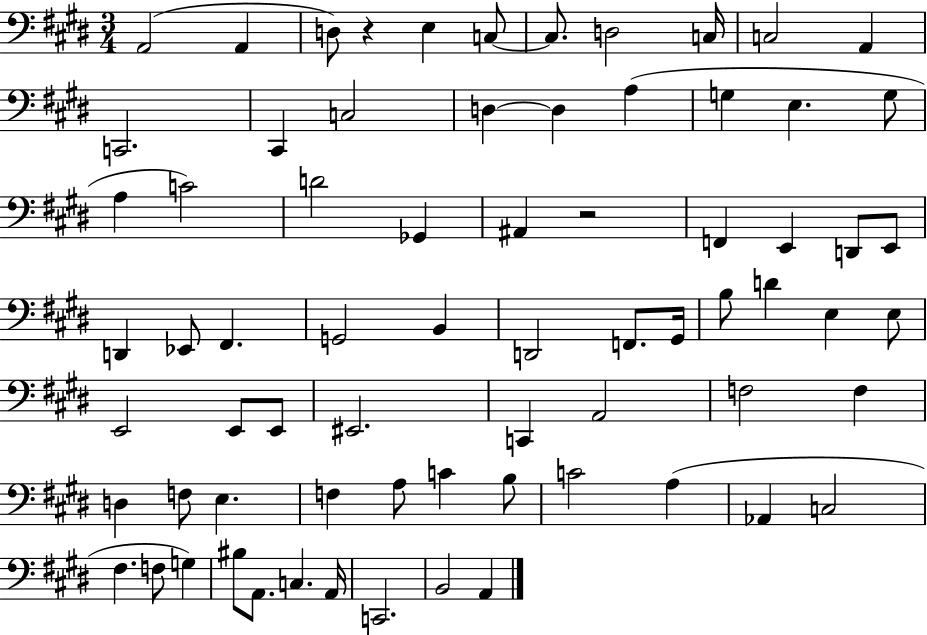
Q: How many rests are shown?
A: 2